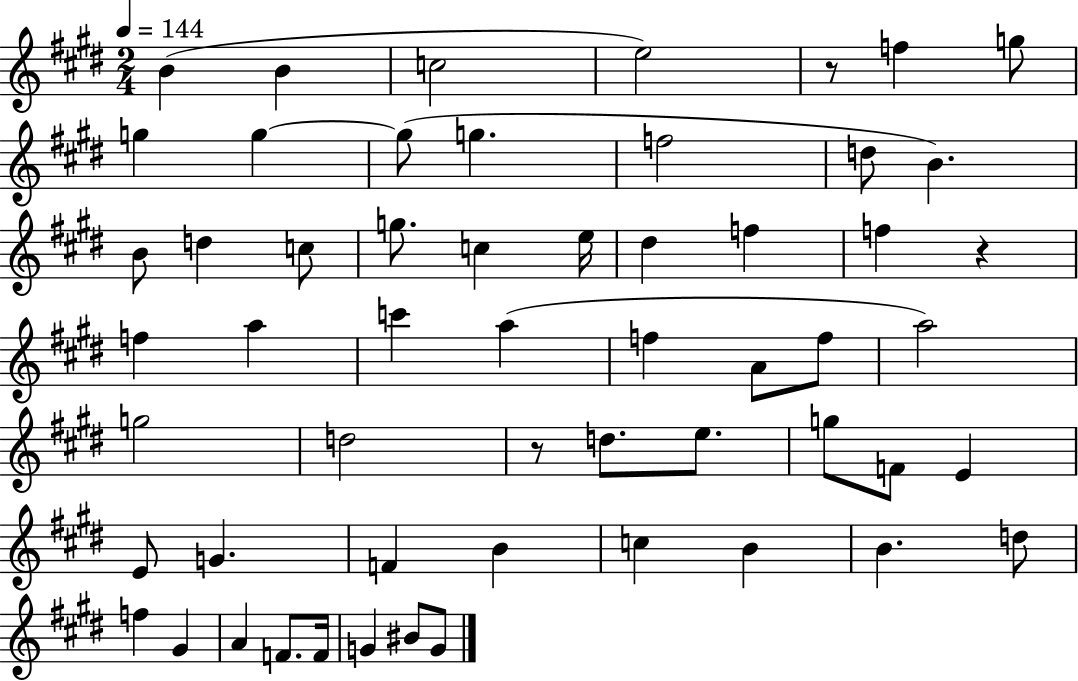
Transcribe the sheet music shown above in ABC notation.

X:1
T:
M:2/4
L:1/8
Q:1/4=144
K:E
(B2 B2 | =c4 | e4) | z =f2 =g |
=g2 =g2- | (=g =g3 | =f4 | =d B3) |
B =d2 =c | =g3/2 =c2 e/2 | d2 =f2 | =f2 z2 |
=f2 a2 | =c'2 (a2 | =f2 A =f | a4) |
=g4 | =d4 | z =d3/2 e3/2 | =g =F E2 |
E =G3 | =F2 B2 | =c2 B2 | B3 =d |
=f2 G2 | A2 =F3/2 =F/2 | =G2 ^B =G |]